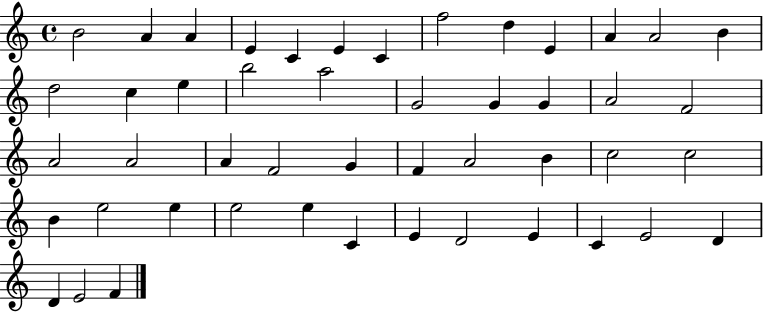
B4/h A4/q A4/q E4/q C4/q E4/q C4/q F5/h D5/q E4/q A4/q A4/h B4/q D5/h C5/q E5/q B5/h A5/h G4/h G4/q G4/q A4/h F4/h A4/h A4/h A4/q F4/h G4/q F4/q A4/h B4/q C5/h C5/h B4/q E5/h E5/q E5/h E5/q C4/q E4/q D4/h E4/q C4/q E4/h D4/q D4/q E4/h F4/q